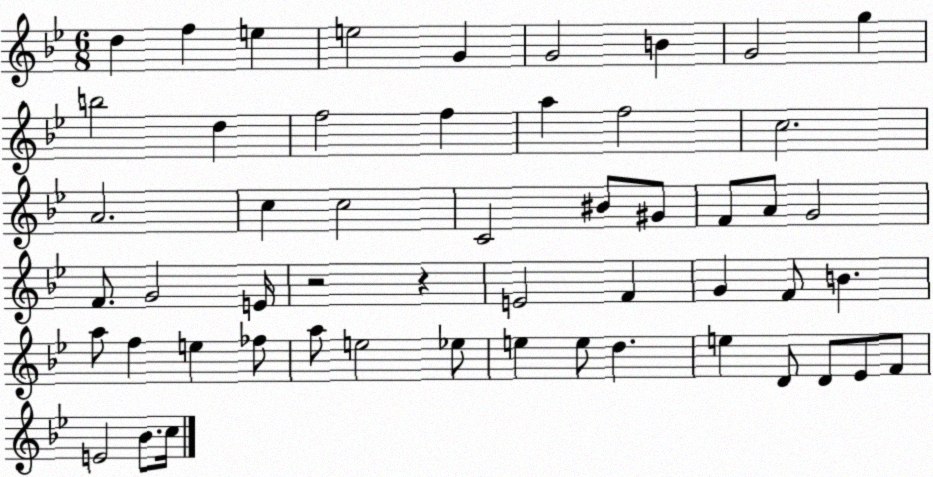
X:1
T:
M:6/8
L:1/8
K:Bb
d2 f2 =e2 | =e4 G2 | G4 =B2 | G4 g2 |
=b4 d2 | f4 f2 | a2 f4 | c6 |
A6 | c2 c4 | C4 ^B ^G | F A G4 |
F3/2 G4 =E/2 | z4 z2 | =E4 F2 | G2 F =B3 |
a f2 =e2 _f | a =e4 _e | =e2 =e d3 | =e2 D D _E F |
=E4 B3/2 c/2 |]